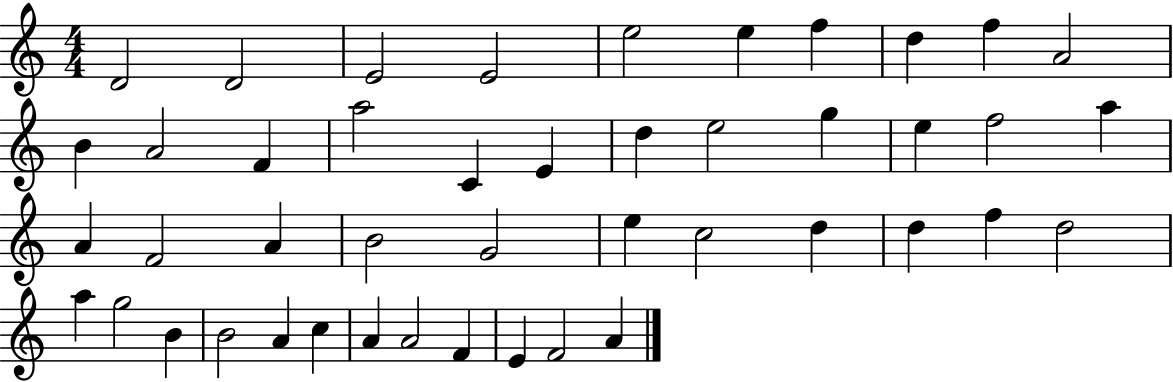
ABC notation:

X:1
T:
M:4/4
L:1/8
K:C
D4 D4 | E4 E4 | e4 e2 f2 | d2 f2 A4 |
B2 A4 F2 | a4 C2 E2 | d2 e4 g2 | e2 f4 a2 |
A2 F4 A2 | B4 G4 | e2 c4 d2 | d2 f2 d4 |
a2 g4 B2 | B4 A2 c2 | A2 A4 F2 | E2 F4 A2 |]